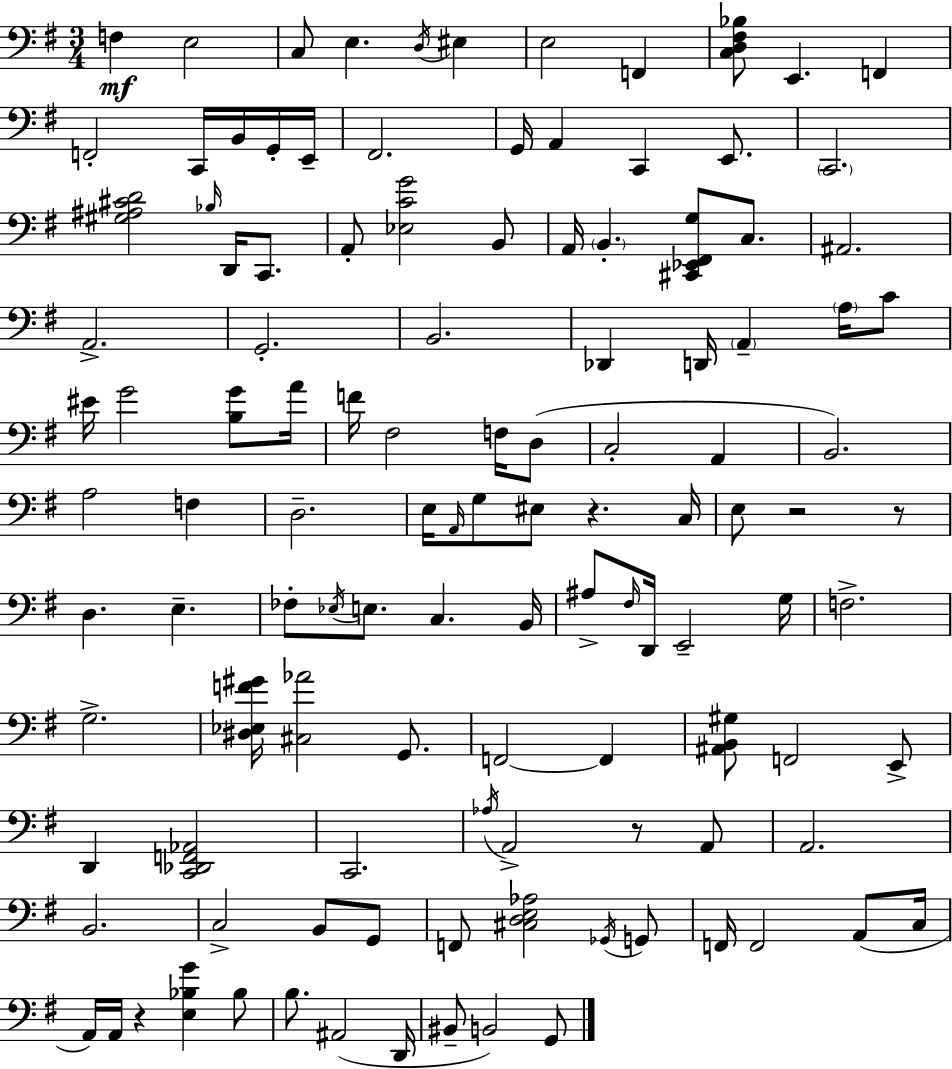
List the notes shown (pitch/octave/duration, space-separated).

F3/q E3/h C3/e E3/q. {D3/s} E#3/q E3/h F2/q [C3,D3,F#3,Bb3]/e E2/q. F2/q F2/h C2/s B2/s G2/s E2/s F#2/h. G2/s A2/q C2/q E2/e. C2/h. [G#3,A#3,C#4,D4]/h {Bb3/s} D2/s C2/e. A2/e [Eb3,C4,G4]/h B2/e A2/s B2/q. [C#2,Eb2,F#2,G3]/e C3/e. A#2/h. A2/h. G2/h. B2/h. Db2/q D2/s A2/q A3/s C4/e E#4/s G4/h [B3,G4]/e A4/s F4/s F#3/h F3/s D3/e C3/h A2/q B2/h. A3/h F3/q D3/h. E3/s {A2/s} G3/e E#3/e R/q. C3/s E3/e R/h R/e D3/q. E3/q. Fb3/e {Eb3/s} E3/e. C3/q. B2/s A#3/e {F#3/s} D2/s E2/h G3/s F3/h. G3/h. [D#3,Eb3,F4,G#4]/s [C#3,Ab4]/h G2/e. F2/h F2/q [A#2,B2,G#3]/e F2/h E2/e D2/q [C2,Db2,F2,Ab2]/h C2/h. {Ab3/s} A2/h R/e A2/e A2/h. B2/h. C3/h B2/e G2/e F2/e [C#3,D3,E3,Ab3]/h {Gb2/s} G2/e F2/s F2/h A2/e C3/s A2/s A2/s R/q [E3,Bb3,G4]/q Bb3/e B3/e. A#2/h D2/s B#2/e B2/h G2/e